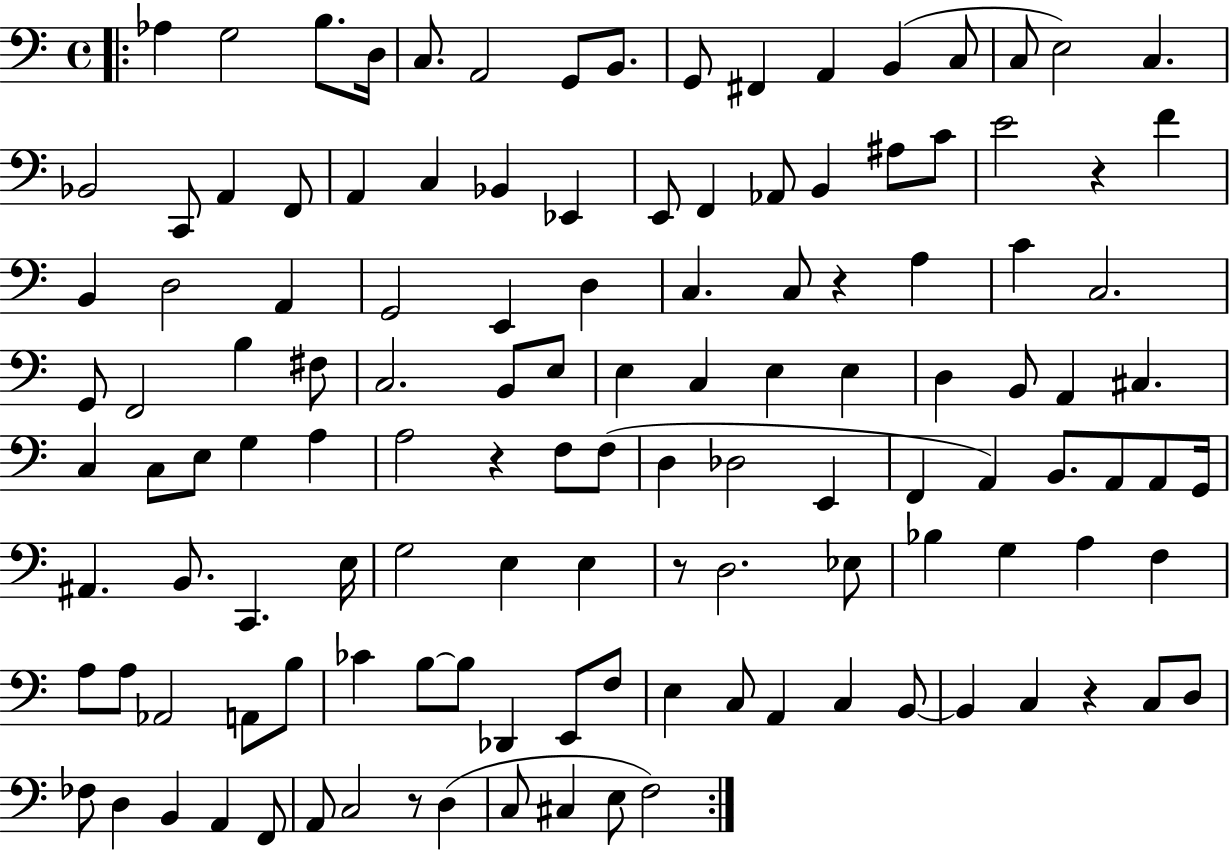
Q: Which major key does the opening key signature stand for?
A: C major